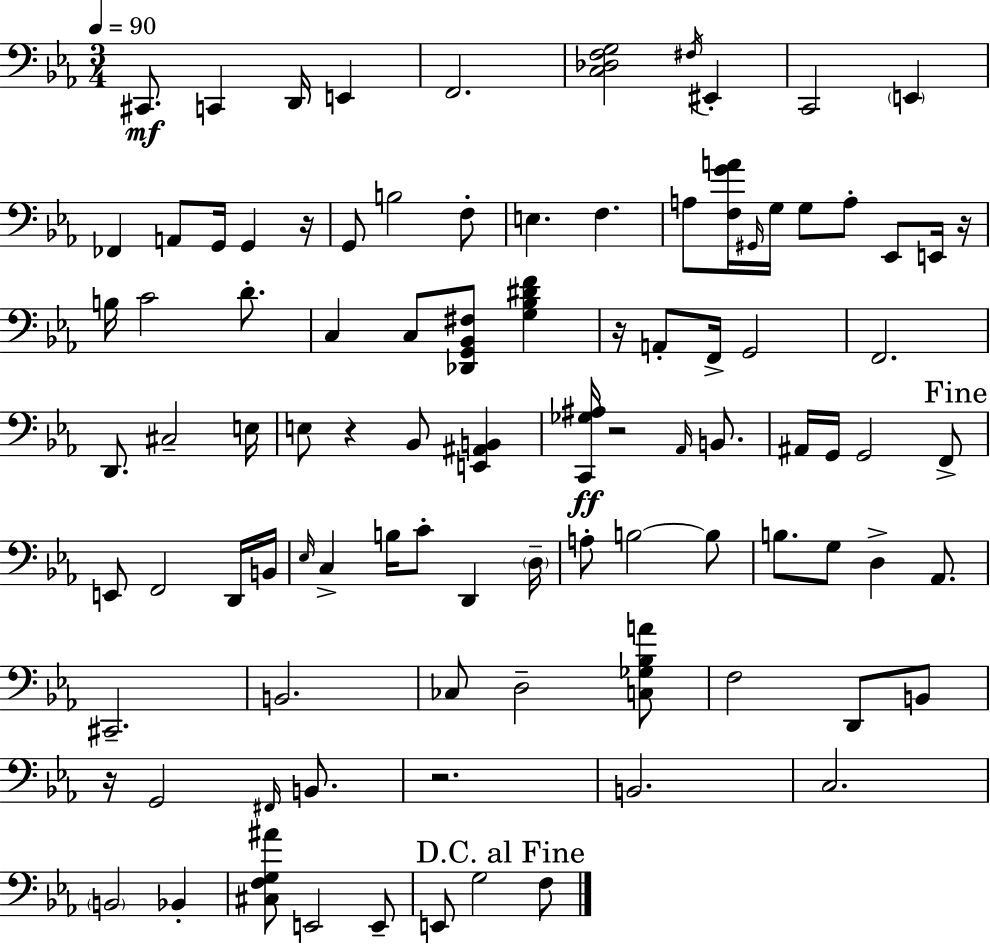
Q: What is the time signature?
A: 3/4